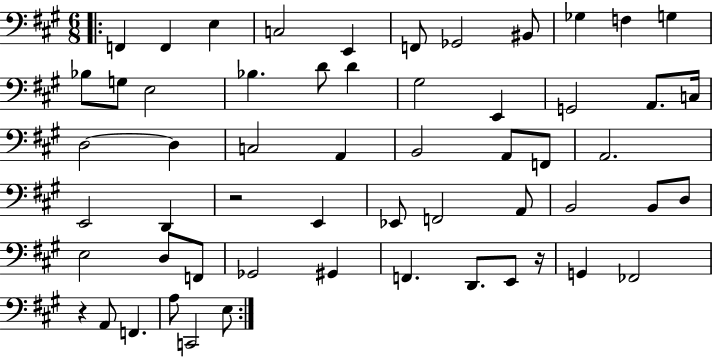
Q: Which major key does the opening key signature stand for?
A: A major